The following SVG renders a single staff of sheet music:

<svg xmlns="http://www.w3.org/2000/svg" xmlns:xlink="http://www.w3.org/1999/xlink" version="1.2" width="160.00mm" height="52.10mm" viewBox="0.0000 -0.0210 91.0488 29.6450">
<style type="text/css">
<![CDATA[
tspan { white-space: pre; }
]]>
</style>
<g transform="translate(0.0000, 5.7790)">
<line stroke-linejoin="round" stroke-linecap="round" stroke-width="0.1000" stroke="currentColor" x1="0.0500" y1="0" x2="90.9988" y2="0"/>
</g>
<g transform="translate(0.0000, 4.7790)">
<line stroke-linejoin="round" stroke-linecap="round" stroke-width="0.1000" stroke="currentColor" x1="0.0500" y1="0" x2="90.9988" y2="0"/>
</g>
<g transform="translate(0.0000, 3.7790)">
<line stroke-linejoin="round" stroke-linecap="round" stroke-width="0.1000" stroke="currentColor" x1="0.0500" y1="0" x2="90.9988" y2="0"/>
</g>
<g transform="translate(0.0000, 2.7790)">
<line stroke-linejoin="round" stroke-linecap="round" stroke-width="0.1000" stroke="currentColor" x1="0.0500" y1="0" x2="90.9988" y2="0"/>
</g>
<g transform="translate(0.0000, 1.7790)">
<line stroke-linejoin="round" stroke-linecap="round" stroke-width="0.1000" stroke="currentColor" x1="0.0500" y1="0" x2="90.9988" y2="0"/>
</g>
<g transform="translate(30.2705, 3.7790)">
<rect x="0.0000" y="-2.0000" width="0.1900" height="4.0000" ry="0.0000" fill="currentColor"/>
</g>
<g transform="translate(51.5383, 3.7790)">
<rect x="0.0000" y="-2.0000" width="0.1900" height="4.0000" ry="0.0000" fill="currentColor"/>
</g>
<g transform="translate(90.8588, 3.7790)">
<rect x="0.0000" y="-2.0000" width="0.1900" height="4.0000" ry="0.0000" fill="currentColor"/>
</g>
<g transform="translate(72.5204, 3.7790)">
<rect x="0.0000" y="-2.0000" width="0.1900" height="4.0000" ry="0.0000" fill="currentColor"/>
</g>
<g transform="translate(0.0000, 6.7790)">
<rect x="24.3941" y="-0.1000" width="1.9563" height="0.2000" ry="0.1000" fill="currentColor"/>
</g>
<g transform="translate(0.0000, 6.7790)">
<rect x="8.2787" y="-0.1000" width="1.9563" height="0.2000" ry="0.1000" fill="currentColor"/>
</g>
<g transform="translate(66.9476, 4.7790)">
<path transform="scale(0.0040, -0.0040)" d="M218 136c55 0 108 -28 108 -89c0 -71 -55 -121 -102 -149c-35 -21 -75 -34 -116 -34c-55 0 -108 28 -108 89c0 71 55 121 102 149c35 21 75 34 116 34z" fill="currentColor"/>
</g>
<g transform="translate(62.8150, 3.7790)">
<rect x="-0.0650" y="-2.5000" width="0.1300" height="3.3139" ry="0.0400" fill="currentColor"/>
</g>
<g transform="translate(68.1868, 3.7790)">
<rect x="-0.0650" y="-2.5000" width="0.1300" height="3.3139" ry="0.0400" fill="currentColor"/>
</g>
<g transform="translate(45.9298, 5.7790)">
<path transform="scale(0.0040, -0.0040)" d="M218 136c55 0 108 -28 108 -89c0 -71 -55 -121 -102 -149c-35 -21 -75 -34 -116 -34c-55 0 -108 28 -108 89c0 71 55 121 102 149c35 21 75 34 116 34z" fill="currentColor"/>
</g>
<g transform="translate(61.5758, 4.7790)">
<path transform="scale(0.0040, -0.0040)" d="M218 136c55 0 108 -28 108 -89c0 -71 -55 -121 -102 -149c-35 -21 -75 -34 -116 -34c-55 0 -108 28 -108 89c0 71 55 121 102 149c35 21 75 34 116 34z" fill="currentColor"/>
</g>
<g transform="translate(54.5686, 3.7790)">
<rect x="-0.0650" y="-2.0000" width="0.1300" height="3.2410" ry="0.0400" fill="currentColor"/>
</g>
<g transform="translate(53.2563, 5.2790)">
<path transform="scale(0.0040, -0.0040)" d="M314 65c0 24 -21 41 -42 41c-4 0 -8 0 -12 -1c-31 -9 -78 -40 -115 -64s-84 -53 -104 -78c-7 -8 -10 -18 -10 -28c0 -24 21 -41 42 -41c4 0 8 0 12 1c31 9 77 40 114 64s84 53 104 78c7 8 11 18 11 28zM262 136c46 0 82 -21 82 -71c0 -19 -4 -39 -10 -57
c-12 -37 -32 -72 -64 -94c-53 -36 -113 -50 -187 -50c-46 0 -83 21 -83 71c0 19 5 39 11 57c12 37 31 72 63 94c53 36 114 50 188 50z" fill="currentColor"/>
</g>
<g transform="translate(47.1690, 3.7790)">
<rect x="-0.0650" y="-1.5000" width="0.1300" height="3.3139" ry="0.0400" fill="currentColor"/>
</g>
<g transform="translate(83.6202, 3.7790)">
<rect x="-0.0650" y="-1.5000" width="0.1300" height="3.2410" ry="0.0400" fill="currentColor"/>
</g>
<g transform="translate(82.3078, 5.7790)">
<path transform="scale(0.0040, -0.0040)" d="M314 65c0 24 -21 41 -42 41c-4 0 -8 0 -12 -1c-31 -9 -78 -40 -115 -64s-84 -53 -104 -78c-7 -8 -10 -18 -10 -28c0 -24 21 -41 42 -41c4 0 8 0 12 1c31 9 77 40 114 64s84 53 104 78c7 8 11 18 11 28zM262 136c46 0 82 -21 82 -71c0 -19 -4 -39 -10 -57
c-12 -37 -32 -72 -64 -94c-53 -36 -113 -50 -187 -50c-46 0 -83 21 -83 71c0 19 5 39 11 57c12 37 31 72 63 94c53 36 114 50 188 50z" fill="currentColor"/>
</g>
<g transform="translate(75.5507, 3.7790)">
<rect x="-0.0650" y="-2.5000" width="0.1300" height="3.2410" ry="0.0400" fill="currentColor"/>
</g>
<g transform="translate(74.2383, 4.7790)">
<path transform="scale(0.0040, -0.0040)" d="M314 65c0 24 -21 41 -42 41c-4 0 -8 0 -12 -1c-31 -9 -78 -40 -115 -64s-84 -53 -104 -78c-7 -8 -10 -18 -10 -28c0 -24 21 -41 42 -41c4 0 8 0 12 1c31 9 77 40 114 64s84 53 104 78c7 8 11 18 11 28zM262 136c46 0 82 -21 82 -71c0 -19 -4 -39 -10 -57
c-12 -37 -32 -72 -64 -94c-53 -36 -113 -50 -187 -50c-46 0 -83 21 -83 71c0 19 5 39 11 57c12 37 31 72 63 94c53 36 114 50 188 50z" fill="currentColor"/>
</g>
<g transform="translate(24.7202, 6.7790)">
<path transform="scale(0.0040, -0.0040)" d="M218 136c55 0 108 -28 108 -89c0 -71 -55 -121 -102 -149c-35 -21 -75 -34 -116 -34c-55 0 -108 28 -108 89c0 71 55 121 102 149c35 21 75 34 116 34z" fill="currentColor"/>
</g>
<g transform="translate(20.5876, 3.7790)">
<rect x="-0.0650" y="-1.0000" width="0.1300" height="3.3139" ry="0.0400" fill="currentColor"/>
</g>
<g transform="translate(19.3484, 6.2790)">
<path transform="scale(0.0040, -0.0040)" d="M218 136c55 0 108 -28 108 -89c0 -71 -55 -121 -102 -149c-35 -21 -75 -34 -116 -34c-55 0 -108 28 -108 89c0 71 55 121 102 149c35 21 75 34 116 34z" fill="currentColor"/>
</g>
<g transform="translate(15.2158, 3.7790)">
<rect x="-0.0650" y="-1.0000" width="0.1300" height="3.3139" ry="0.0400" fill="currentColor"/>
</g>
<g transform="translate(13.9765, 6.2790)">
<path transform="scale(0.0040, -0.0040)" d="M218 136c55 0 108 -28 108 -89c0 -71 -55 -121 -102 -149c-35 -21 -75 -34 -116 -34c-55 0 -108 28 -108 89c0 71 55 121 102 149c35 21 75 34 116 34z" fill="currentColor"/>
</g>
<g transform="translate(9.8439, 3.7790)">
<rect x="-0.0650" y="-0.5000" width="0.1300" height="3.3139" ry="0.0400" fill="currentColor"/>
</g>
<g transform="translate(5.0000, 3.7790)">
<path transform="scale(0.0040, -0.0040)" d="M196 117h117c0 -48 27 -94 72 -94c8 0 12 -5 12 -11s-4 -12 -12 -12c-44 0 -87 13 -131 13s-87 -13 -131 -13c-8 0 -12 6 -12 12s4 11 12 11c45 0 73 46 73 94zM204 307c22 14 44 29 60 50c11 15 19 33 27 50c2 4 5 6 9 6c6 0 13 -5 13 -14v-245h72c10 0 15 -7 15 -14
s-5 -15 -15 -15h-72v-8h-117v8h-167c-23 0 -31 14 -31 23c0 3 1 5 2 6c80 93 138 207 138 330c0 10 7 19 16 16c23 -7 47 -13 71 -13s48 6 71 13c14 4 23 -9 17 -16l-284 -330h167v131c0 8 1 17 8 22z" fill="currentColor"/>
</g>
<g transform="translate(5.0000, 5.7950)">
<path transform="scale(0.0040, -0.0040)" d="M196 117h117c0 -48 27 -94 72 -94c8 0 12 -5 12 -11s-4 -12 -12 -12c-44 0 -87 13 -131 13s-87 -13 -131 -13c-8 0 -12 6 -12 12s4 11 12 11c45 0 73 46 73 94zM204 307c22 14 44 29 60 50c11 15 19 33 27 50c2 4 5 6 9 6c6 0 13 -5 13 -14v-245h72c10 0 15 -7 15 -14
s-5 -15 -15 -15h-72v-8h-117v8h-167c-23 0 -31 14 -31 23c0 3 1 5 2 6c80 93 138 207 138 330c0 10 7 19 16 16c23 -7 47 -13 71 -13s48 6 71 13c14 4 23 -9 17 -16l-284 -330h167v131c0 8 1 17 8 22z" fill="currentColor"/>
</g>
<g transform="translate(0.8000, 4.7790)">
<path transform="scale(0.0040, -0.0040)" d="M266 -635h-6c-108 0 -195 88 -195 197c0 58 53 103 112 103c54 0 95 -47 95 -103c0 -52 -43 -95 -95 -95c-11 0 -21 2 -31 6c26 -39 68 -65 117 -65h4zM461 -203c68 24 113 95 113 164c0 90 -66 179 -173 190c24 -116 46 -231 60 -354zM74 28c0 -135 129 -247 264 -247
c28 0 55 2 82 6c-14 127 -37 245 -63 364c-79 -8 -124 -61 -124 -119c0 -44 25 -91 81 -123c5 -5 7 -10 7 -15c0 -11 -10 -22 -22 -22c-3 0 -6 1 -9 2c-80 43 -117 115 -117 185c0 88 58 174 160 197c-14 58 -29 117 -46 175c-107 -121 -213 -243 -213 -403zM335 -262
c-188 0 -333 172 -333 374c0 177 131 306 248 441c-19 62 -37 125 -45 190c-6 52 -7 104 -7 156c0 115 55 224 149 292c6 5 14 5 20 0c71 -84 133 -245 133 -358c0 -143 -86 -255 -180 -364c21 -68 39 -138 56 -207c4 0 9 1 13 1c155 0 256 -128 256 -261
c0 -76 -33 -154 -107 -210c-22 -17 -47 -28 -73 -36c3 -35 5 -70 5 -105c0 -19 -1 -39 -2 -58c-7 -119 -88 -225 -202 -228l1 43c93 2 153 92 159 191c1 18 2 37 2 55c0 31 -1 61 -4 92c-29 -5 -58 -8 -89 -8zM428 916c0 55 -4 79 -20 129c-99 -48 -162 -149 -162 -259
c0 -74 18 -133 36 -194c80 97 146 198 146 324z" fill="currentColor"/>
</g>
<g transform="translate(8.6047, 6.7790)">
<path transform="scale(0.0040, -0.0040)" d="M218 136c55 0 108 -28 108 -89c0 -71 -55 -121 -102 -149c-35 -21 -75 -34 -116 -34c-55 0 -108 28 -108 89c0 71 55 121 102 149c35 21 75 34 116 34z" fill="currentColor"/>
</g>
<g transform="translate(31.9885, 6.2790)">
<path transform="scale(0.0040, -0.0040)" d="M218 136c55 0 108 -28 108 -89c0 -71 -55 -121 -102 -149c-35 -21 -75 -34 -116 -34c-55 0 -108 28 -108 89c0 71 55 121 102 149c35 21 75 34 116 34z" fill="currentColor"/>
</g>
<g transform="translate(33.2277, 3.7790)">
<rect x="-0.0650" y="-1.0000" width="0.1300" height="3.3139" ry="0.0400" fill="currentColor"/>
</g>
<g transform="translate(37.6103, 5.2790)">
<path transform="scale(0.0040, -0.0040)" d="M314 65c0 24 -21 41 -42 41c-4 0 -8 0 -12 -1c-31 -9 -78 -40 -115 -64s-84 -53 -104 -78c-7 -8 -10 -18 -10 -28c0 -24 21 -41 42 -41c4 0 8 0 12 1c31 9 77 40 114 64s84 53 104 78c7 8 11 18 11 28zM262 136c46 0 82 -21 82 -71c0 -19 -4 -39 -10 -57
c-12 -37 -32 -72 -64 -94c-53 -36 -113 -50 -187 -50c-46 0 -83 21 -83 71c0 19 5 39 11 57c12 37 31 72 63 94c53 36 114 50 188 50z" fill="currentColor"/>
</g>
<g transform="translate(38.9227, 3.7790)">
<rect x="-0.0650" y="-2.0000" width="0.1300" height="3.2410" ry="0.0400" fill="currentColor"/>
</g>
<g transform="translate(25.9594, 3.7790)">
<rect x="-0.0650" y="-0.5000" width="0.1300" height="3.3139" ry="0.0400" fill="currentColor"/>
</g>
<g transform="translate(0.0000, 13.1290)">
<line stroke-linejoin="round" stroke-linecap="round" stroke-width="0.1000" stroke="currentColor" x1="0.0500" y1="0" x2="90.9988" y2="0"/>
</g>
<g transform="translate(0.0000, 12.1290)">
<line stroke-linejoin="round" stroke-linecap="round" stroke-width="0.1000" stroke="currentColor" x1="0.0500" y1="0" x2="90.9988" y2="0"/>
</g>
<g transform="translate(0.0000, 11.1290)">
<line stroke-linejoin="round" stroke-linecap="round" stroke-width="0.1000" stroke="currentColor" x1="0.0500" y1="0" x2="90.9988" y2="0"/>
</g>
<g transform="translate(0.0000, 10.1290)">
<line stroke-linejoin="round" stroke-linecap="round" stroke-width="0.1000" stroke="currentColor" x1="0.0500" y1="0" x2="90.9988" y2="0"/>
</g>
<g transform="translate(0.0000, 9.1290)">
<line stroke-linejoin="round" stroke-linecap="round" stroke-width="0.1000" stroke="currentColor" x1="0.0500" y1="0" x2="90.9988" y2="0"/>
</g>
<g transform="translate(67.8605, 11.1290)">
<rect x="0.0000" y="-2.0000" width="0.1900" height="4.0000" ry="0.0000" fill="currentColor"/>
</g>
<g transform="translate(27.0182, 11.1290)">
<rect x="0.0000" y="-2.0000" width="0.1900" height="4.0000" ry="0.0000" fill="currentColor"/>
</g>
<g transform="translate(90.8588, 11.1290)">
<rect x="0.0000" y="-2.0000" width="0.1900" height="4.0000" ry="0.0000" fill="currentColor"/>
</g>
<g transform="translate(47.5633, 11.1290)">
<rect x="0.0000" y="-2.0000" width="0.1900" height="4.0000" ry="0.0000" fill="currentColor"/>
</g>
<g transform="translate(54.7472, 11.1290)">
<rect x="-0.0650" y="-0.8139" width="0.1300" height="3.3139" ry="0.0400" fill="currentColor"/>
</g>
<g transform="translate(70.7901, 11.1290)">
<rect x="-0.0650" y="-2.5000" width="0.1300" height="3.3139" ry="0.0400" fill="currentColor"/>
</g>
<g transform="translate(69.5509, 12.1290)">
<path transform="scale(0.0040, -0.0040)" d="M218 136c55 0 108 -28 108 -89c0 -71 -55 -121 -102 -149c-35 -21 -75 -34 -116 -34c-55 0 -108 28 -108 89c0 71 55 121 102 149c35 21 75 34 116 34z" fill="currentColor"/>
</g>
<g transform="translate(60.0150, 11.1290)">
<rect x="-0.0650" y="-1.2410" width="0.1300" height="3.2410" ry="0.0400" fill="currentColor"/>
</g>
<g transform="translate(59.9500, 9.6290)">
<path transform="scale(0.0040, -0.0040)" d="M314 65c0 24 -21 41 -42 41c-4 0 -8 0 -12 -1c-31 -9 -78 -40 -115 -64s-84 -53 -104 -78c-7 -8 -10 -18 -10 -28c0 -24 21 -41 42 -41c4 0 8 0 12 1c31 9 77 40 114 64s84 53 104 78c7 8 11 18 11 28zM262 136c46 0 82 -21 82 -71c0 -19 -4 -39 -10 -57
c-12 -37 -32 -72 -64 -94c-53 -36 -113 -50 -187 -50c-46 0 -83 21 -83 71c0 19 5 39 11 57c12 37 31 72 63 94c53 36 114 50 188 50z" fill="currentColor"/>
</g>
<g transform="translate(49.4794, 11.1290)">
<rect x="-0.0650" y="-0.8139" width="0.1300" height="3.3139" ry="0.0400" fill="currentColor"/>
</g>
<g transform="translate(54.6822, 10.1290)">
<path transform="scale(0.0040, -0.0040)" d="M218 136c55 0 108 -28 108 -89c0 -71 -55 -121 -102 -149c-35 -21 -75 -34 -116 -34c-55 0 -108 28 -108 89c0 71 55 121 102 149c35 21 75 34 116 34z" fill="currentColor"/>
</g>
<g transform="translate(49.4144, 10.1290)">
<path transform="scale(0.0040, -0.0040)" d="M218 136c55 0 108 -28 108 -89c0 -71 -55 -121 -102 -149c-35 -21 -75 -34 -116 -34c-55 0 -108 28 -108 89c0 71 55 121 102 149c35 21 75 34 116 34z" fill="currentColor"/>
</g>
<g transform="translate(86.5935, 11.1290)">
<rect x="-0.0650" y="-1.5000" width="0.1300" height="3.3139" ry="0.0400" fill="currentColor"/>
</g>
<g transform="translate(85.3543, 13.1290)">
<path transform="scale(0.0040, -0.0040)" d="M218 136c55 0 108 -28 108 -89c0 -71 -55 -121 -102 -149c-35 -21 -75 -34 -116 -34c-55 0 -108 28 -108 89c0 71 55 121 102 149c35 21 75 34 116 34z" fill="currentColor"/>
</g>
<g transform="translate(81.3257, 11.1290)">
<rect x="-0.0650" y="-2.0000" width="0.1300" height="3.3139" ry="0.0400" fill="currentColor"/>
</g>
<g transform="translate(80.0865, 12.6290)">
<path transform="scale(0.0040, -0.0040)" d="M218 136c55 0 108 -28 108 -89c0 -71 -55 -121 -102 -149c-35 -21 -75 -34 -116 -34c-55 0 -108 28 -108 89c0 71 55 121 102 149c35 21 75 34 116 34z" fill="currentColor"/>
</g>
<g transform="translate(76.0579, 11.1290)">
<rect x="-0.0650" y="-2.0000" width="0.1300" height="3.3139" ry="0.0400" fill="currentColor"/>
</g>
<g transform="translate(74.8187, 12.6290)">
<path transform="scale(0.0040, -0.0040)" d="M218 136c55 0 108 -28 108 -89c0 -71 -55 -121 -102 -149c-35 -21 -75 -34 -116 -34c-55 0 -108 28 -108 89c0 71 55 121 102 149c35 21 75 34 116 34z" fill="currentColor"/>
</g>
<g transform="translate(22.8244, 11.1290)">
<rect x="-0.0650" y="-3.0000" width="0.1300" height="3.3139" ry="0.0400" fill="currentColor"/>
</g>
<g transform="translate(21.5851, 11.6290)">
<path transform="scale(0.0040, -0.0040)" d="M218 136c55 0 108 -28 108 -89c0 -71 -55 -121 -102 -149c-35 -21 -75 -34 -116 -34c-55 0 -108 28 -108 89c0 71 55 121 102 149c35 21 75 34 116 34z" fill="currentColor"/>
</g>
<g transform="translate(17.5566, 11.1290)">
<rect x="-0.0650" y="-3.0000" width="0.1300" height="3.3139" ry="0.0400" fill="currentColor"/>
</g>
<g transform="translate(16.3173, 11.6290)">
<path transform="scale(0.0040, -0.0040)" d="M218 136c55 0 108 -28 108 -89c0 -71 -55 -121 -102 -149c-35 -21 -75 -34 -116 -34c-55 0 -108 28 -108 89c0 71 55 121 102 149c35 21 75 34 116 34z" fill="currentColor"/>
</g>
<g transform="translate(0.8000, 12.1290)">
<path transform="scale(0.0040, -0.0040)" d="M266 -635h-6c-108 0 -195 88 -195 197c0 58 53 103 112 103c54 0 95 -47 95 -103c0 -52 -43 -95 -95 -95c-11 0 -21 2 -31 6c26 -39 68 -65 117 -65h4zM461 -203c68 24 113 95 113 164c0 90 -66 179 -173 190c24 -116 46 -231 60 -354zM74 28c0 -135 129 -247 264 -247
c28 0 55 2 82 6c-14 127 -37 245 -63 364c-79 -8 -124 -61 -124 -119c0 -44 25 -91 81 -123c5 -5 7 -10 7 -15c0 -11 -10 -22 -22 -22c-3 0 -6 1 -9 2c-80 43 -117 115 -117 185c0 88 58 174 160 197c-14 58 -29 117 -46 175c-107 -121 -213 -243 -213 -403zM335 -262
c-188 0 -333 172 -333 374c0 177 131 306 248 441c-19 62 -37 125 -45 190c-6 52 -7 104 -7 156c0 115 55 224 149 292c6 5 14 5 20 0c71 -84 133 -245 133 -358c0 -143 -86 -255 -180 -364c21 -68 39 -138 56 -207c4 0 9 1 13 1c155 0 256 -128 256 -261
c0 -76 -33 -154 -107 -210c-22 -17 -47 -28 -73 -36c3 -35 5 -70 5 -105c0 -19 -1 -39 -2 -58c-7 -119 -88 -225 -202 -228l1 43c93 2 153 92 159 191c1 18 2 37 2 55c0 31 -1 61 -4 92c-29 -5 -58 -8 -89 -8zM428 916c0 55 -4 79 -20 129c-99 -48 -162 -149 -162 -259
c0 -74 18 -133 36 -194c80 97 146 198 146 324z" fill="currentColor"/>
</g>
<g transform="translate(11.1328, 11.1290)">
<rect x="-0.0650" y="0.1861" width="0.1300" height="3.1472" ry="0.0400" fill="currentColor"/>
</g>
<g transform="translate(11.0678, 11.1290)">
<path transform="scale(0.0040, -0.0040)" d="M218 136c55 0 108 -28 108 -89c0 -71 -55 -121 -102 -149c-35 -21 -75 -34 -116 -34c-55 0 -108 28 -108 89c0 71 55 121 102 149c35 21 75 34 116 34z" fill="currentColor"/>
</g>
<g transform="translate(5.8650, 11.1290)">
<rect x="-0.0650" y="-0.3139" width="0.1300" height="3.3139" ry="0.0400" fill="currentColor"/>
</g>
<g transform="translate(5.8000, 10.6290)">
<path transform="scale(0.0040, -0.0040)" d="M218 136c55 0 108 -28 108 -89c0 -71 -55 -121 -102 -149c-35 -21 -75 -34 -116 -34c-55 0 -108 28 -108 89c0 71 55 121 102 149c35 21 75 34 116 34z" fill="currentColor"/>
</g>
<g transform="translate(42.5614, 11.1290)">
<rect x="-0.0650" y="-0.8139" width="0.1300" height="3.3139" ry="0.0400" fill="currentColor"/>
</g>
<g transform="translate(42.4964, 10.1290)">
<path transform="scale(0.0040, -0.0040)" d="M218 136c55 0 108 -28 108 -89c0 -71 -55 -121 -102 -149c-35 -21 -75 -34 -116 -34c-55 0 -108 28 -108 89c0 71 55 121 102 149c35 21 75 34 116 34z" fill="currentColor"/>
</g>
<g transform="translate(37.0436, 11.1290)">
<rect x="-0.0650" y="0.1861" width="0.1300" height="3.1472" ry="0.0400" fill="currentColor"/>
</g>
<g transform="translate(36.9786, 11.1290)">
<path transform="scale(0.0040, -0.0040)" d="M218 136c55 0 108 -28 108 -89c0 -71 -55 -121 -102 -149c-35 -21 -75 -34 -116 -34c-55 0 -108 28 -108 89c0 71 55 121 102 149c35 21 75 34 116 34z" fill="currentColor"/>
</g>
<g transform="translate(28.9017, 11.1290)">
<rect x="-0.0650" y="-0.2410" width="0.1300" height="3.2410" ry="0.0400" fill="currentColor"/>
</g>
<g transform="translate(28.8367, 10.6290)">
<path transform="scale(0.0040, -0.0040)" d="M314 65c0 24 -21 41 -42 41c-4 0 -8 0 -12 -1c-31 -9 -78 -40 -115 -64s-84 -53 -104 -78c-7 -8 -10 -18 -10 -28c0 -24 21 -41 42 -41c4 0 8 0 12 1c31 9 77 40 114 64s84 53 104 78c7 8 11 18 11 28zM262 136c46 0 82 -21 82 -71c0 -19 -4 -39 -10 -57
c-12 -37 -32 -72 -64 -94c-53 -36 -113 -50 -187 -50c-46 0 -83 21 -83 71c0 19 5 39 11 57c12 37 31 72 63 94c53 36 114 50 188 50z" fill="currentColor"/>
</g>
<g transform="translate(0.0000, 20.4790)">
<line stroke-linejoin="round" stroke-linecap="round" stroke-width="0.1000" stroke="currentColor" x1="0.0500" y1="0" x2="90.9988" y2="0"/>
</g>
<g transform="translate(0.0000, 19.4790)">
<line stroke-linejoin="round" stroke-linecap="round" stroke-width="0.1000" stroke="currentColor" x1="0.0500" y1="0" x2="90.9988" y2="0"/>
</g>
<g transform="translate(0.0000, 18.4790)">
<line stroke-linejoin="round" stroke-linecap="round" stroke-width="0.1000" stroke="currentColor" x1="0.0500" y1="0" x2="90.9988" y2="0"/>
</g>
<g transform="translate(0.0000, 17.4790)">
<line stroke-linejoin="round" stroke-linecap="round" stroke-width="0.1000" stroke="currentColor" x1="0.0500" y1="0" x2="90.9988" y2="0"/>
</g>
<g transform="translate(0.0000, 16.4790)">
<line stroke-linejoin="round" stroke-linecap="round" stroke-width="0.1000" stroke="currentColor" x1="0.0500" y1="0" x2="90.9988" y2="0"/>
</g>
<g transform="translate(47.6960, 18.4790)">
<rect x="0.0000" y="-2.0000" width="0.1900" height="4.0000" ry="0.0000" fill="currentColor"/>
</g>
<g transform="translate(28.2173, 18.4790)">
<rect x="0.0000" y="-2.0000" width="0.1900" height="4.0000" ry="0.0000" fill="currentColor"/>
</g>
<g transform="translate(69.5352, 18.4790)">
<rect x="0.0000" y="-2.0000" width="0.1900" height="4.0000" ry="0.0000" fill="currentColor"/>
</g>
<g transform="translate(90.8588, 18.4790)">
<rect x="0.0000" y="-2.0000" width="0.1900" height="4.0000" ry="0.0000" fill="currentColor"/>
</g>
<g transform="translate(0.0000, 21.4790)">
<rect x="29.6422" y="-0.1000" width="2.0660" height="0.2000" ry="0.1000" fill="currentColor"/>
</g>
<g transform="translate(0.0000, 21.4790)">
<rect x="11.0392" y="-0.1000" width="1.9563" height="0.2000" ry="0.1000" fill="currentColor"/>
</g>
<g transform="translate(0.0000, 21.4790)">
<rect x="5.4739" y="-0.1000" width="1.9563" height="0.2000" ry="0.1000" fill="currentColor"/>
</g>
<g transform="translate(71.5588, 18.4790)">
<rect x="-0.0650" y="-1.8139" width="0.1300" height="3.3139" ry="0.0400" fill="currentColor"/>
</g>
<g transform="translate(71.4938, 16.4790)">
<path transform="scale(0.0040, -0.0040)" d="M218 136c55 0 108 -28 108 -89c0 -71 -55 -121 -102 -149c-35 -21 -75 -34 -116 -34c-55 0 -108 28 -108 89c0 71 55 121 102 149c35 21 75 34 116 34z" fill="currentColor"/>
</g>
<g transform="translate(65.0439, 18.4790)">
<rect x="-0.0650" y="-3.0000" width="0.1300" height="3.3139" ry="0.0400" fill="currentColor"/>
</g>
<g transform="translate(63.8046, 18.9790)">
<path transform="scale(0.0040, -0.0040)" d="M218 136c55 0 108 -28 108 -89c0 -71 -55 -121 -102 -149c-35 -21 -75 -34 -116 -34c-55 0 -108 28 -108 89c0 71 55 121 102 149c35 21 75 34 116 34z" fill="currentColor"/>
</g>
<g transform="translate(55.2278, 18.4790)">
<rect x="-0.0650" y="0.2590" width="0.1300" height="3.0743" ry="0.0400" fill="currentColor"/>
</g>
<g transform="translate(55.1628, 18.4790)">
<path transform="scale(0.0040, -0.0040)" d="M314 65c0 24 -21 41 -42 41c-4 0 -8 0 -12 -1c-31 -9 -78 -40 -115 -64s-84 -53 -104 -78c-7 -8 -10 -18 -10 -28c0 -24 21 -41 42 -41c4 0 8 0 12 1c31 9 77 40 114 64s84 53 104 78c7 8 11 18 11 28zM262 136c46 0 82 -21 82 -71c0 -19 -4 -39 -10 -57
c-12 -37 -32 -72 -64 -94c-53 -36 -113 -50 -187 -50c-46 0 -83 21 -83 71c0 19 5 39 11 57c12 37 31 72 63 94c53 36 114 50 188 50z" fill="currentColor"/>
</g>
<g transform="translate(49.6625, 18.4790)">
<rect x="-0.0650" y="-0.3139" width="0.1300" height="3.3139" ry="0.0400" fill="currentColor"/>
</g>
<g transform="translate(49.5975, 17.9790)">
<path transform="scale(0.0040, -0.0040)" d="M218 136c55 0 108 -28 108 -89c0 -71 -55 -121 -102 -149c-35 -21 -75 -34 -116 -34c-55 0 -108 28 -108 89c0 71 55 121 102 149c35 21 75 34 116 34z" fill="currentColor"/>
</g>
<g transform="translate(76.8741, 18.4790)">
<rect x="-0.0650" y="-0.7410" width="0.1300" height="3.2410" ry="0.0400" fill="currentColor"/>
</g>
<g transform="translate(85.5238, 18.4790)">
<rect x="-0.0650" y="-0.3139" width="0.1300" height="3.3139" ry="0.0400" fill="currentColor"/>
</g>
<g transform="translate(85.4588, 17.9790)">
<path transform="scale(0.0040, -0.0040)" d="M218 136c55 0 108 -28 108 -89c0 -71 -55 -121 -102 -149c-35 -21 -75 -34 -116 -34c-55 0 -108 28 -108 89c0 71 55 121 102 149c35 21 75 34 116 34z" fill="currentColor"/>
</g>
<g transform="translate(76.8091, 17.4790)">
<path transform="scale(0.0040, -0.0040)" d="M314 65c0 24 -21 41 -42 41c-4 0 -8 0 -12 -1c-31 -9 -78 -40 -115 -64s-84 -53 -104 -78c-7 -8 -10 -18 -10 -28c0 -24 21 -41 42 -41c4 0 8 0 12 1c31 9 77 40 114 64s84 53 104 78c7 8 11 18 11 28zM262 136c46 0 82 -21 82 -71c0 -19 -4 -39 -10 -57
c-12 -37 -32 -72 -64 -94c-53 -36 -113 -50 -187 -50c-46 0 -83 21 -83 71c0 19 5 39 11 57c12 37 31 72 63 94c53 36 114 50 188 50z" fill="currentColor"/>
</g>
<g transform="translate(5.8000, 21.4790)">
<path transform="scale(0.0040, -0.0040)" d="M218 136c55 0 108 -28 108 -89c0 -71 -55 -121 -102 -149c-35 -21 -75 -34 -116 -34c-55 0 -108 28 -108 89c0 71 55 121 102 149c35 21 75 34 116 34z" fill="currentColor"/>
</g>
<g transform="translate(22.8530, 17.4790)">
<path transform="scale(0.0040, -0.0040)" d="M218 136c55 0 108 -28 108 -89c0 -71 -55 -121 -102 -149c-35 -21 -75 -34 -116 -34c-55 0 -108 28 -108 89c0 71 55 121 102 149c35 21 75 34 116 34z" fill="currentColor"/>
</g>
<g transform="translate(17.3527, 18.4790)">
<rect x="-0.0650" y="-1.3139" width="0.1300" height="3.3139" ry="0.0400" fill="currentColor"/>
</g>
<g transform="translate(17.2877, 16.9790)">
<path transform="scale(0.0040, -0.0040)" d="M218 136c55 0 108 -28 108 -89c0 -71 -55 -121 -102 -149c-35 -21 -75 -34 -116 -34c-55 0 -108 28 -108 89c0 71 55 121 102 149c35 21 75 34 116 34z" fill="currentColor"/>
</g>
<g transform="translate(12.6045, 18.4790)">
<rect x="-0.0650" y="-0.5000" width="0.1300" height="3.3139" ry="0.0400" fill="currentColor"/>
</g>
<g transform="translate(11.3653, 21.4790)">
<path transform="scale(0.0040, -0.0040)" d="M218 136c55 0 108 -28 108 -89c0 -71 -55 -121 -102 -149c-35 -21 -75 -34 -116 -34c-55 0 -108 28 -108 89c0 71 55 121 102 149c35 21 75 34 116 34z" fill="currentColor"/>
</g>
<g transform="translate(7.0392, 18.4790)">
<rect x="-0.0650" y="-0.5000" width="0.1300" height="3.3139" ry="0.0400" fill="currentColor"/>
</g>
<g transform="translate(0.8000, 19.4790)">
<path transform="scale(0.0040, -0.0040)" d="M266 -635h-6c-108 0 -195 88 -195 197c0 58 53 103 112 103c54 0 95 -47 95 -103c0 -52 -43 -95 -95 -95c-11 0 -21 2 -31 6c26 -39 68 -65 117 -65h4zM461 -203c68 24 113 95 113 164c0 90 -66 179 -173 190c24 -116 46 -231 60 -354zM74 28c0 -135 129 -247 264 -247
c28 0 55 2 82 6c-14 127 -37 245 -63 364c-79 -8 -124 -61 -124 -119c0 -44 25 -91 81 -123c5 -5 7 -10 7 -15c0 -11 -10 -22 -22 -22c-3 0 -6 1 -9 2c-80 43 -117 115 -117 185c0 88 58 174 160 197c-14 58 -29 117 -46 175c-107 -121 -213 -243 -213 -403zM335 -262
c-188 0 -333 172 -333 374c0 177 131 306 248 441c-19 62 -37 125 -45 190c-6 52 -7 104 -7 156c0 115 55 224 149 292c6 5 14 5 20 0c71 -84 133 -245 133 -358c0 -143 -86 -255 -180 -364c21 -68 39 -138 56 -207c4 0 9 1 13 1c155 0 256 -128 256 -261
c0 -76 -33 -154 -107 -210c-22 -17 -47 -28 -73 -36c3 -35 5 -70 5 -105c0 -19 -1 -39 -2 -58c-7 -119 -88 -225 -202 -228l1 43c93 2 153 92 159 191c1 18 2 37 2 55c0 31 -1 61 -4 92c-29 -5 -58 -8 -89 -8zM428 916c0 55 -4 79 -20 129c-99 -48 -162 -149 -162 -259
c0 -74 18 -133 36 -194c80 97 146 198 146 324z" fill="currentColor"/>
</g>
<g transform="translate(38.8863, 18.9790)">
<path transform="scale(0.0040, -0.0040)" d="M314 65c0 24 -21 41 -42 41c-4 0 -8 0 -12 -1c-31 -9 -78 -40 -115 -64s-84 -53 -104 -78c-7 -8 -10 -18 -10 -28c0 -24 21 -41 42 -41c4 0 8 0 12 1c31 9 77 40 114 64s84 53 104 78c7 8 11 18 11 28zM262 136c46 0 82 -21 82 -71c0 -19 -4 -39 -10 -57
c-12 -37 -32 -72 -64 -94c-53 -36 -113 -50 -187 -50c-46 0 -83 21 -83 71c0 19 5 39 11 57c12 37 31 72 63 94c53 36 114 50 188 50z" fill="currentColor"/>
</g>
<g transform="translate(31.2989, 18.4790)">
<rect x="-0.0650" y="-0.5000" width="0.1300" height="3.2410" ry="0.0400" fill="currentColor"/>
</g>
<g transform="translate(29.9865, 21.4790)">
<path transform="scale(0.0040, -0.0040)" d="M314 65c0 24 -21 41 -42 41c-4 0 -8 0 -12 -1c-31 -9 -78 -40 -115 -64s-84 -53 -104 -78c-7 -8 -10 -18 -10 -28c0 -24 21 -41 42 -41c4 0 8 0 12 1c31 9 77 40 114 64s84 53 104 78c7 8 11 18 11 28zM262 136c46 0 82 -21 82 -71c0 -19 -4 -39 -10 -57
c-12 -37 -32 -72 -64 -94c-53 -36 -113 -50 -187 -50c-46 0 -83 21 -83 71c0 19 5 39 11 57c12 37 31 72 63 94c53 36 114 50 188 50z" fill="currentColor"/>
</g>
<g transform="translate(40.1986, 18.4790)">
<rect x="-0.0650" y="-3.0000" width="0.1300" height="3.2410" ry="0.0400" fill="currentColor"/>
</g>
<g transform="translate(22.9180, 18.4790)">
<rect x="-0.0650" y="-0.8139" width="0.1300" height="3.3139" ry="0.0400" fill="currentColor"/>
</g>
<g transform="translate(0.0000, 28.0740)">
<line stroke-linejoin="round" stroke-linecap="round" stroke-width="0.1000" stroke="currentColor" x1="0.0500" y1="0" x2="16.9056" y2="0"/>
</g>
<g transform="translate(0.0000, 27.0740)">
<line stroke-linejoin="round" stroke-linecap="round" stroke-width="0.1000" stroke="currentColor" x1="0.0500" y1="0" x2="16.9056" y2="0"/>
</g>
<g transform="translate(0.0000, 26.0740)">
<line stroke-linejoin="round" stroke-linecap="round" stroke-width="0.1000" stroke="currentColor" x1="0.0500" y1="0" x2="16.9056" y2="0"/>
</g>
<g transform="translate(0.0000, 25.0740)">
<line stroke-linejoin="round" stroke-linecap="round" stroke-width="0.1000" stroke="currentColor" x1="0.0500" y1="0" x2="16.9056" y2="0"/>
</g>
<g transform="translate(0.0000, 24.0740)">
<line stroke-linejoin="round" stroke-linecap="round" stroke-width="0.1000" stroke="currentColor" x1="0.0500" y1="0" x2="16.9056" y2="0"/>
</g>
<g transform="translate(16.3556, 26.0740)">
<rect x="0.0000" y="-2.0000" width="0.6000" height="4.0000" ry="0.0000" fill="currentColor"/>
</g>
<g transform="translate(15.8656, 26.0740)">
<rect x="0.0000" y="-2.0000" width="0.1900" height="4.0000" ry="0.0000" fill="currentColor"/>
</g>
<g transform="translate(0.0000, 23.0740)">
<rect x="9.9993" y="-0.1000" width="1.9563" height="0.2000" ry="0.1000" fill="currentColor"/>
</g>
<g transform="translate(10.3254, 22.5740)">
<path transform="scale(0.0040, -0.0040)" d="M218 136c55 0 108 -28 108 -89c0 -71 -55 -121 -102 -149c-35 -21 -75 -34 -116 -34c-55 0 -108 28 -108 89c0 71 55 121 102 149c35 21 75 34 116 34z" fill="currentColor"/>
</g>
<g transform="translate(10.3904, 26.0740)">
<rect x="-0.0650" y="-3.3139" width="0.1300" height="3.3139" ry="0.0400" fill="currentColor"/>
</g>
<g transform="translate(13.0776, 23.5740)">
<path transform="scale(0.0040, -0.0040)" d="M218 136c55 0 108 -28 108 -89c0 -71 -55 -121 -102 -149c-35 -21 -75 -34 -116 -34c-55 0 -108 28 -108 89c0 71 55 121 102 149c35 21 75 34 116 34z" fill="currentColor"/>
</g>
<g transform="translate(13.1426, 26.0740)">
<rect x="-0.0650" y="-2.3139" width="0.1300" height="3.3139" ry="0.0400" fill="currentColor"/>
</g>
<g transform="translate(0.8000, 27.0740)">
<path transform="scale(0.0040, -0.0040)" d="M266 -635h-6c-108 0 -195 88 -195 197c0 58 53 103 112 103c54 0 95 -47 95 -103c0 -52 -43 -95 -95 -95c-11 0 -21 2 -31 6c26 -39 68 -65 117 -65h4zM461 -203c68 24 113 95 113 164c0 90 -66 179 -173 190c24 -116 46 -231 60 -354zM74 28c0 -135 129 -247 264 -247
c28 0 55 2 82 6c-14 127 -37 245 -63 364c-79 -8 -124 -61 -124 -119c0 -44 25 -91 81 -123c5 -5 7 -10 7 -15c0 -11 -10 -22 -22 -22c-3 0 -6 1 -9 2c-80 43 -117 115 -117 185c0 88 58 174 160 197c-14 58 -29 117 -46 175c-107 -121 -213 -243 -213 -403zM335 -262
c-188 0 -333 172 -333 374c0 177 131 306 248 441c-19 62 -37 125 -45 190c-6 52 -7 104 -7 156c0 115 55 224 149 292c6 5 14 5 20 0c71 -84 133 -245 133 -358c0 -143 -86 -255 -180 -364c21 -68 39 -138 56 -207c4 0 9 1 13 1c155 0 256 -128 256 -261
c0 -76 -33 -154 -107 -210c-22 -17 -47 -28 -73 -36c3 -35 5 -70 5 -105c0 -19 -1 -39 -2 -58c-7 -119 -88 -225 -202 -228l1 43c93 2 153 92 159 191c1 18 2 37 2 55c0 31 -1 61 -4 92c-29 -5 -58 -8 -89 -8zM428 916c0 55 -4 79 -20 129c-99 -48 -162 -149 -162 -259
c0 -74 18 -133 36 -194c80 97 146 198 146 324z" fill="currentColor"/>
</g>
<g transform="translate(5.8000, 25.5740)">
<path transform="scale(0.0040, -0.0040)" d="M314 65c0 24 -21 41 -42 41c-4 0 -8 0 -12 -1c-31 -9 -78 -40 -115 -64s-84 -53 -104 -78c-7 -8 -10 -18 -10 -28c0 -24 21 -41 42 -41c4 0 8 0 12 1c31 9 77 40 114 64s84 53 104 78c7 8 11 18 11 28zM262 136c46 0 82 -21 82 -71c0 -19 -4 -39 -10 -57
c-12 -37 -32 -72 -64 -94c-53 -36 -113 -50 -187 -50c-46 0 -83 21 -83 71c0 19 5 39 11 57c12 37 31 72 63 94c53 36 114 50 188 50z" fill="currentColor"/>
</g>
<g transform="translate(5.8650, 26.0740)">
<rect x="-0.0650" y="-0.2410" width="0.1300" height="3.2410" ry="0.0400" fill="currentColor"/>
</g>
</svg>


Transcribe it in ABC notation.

X:1
T:
M:4/4
L:1/8
K:C
C2 D2 D2 C2 | D2 F4 E2 | F4 G2 G2 | G4 E4 |
c2 B2 A2 A2 | c4 B2 d2 | d2 d2 e4 | G2 F2 F2 E2 |
C2 C2 e2 d2 | C4 A4 | c2 B4 A2 | f2 d4 c2 |
c4 b2 g2 |]